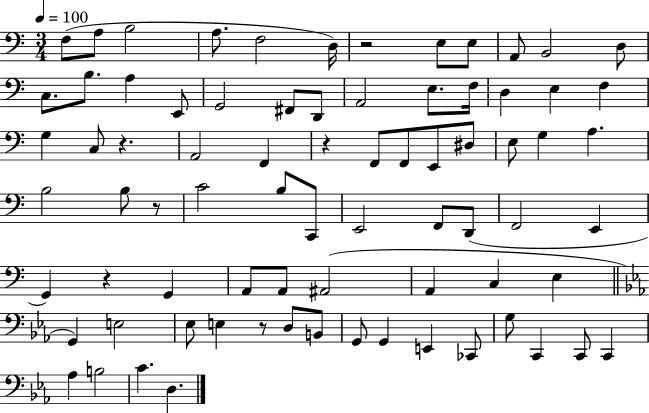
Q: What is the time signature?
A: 3/4